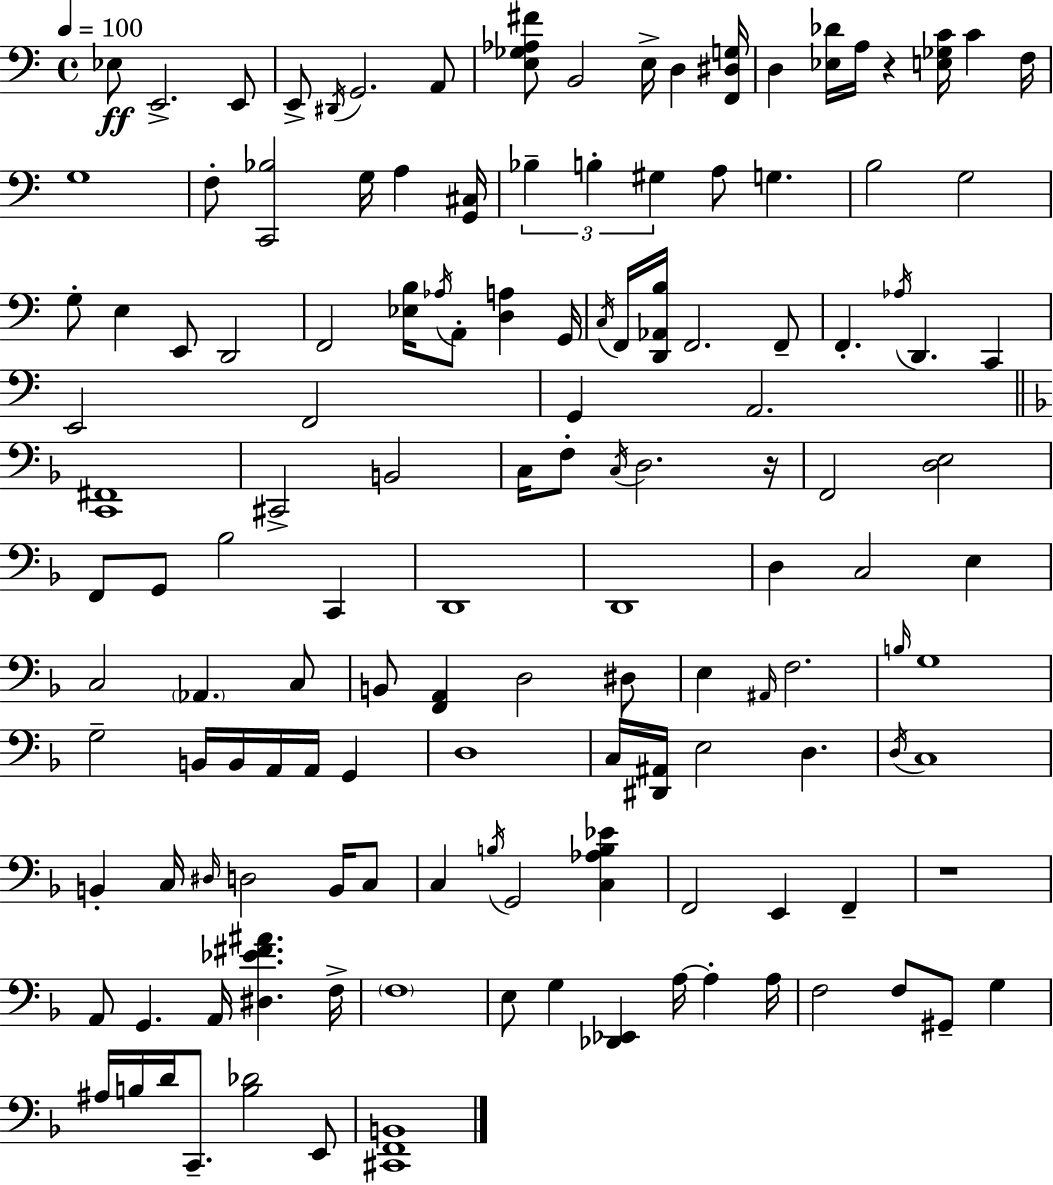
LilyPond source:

{
  \clef bass
  \time 4/4
  \defaultTimeSignature
  \key c \major
  \tempo 4 = 100
  ees8\ff e,2.-> e,8 | e,8-> \acciaccatura { dis,16 } g,2. a,8 | <e ges aes fis'>8 b,2 e16-> d4 <f, dis g>16 | d4 <ees des'>16 a16 r4 <e ges c'>16 c'4 f16 | \break g1 | f8-. <c, bes>2 g16 a4 <g, cis>16 | \tuplet 3/2 { bes4-- b4-. gis4 } a8 g4. | b2 g2 | \break g8-. e4 e,8 d,2 | f,2 <ees b>16 \acciaccatura { aes16 } a,8-. <d a>4 g,16 | \acciaccatura { c16 } f,16 <d, aes, b>16 f,2. f,8-- | f,4.-. \acciaccatura { aes16 } d,4. c,4 | \break e,2 f,2 | g,4 a,2. | \bar "||" \break \key f \major <c, fis,>1 | cis,2-> b,2 | c16 f8-. \acciaccatura { c16 } d2. r16 | f,2 <d e>2 | \break f,8 g,8 bes2 c,4 | d,1 | d,1 | d4 c2 e4 | \break c2 \parenthesize aes,4. c8 | b,8 <f, a,>4 d2 dis8 | e4 \grace { ais,16 } f2. | \grace { b16 } g1 | \break g2-- b,16 b,16 a,16 a,16 g,4 | d1 | c16 <dis, ais,>16 e2 d4. | \acciaccatura { d16 } c1 | \break b,4-. c16 \grace { dis16 } d2 b,16 c8 | c4 \acciaccatura { b16 } g,2 <c aes b ees'>4 | f,2 e,4 f,4-- | r1 | \break a,8 g,4. a,16 <dis ees' fis' ais'>4. f16-> | \parenthesize f1 | e8 g4 <des, ees,>4 a16~ a4-. a16 | f2 f8 gis,8-- g4 | \break ais16 b16 d'16 c,8.-- <b des'>2 e,8 | <cis, f, b,>1 | \bar "|."
}